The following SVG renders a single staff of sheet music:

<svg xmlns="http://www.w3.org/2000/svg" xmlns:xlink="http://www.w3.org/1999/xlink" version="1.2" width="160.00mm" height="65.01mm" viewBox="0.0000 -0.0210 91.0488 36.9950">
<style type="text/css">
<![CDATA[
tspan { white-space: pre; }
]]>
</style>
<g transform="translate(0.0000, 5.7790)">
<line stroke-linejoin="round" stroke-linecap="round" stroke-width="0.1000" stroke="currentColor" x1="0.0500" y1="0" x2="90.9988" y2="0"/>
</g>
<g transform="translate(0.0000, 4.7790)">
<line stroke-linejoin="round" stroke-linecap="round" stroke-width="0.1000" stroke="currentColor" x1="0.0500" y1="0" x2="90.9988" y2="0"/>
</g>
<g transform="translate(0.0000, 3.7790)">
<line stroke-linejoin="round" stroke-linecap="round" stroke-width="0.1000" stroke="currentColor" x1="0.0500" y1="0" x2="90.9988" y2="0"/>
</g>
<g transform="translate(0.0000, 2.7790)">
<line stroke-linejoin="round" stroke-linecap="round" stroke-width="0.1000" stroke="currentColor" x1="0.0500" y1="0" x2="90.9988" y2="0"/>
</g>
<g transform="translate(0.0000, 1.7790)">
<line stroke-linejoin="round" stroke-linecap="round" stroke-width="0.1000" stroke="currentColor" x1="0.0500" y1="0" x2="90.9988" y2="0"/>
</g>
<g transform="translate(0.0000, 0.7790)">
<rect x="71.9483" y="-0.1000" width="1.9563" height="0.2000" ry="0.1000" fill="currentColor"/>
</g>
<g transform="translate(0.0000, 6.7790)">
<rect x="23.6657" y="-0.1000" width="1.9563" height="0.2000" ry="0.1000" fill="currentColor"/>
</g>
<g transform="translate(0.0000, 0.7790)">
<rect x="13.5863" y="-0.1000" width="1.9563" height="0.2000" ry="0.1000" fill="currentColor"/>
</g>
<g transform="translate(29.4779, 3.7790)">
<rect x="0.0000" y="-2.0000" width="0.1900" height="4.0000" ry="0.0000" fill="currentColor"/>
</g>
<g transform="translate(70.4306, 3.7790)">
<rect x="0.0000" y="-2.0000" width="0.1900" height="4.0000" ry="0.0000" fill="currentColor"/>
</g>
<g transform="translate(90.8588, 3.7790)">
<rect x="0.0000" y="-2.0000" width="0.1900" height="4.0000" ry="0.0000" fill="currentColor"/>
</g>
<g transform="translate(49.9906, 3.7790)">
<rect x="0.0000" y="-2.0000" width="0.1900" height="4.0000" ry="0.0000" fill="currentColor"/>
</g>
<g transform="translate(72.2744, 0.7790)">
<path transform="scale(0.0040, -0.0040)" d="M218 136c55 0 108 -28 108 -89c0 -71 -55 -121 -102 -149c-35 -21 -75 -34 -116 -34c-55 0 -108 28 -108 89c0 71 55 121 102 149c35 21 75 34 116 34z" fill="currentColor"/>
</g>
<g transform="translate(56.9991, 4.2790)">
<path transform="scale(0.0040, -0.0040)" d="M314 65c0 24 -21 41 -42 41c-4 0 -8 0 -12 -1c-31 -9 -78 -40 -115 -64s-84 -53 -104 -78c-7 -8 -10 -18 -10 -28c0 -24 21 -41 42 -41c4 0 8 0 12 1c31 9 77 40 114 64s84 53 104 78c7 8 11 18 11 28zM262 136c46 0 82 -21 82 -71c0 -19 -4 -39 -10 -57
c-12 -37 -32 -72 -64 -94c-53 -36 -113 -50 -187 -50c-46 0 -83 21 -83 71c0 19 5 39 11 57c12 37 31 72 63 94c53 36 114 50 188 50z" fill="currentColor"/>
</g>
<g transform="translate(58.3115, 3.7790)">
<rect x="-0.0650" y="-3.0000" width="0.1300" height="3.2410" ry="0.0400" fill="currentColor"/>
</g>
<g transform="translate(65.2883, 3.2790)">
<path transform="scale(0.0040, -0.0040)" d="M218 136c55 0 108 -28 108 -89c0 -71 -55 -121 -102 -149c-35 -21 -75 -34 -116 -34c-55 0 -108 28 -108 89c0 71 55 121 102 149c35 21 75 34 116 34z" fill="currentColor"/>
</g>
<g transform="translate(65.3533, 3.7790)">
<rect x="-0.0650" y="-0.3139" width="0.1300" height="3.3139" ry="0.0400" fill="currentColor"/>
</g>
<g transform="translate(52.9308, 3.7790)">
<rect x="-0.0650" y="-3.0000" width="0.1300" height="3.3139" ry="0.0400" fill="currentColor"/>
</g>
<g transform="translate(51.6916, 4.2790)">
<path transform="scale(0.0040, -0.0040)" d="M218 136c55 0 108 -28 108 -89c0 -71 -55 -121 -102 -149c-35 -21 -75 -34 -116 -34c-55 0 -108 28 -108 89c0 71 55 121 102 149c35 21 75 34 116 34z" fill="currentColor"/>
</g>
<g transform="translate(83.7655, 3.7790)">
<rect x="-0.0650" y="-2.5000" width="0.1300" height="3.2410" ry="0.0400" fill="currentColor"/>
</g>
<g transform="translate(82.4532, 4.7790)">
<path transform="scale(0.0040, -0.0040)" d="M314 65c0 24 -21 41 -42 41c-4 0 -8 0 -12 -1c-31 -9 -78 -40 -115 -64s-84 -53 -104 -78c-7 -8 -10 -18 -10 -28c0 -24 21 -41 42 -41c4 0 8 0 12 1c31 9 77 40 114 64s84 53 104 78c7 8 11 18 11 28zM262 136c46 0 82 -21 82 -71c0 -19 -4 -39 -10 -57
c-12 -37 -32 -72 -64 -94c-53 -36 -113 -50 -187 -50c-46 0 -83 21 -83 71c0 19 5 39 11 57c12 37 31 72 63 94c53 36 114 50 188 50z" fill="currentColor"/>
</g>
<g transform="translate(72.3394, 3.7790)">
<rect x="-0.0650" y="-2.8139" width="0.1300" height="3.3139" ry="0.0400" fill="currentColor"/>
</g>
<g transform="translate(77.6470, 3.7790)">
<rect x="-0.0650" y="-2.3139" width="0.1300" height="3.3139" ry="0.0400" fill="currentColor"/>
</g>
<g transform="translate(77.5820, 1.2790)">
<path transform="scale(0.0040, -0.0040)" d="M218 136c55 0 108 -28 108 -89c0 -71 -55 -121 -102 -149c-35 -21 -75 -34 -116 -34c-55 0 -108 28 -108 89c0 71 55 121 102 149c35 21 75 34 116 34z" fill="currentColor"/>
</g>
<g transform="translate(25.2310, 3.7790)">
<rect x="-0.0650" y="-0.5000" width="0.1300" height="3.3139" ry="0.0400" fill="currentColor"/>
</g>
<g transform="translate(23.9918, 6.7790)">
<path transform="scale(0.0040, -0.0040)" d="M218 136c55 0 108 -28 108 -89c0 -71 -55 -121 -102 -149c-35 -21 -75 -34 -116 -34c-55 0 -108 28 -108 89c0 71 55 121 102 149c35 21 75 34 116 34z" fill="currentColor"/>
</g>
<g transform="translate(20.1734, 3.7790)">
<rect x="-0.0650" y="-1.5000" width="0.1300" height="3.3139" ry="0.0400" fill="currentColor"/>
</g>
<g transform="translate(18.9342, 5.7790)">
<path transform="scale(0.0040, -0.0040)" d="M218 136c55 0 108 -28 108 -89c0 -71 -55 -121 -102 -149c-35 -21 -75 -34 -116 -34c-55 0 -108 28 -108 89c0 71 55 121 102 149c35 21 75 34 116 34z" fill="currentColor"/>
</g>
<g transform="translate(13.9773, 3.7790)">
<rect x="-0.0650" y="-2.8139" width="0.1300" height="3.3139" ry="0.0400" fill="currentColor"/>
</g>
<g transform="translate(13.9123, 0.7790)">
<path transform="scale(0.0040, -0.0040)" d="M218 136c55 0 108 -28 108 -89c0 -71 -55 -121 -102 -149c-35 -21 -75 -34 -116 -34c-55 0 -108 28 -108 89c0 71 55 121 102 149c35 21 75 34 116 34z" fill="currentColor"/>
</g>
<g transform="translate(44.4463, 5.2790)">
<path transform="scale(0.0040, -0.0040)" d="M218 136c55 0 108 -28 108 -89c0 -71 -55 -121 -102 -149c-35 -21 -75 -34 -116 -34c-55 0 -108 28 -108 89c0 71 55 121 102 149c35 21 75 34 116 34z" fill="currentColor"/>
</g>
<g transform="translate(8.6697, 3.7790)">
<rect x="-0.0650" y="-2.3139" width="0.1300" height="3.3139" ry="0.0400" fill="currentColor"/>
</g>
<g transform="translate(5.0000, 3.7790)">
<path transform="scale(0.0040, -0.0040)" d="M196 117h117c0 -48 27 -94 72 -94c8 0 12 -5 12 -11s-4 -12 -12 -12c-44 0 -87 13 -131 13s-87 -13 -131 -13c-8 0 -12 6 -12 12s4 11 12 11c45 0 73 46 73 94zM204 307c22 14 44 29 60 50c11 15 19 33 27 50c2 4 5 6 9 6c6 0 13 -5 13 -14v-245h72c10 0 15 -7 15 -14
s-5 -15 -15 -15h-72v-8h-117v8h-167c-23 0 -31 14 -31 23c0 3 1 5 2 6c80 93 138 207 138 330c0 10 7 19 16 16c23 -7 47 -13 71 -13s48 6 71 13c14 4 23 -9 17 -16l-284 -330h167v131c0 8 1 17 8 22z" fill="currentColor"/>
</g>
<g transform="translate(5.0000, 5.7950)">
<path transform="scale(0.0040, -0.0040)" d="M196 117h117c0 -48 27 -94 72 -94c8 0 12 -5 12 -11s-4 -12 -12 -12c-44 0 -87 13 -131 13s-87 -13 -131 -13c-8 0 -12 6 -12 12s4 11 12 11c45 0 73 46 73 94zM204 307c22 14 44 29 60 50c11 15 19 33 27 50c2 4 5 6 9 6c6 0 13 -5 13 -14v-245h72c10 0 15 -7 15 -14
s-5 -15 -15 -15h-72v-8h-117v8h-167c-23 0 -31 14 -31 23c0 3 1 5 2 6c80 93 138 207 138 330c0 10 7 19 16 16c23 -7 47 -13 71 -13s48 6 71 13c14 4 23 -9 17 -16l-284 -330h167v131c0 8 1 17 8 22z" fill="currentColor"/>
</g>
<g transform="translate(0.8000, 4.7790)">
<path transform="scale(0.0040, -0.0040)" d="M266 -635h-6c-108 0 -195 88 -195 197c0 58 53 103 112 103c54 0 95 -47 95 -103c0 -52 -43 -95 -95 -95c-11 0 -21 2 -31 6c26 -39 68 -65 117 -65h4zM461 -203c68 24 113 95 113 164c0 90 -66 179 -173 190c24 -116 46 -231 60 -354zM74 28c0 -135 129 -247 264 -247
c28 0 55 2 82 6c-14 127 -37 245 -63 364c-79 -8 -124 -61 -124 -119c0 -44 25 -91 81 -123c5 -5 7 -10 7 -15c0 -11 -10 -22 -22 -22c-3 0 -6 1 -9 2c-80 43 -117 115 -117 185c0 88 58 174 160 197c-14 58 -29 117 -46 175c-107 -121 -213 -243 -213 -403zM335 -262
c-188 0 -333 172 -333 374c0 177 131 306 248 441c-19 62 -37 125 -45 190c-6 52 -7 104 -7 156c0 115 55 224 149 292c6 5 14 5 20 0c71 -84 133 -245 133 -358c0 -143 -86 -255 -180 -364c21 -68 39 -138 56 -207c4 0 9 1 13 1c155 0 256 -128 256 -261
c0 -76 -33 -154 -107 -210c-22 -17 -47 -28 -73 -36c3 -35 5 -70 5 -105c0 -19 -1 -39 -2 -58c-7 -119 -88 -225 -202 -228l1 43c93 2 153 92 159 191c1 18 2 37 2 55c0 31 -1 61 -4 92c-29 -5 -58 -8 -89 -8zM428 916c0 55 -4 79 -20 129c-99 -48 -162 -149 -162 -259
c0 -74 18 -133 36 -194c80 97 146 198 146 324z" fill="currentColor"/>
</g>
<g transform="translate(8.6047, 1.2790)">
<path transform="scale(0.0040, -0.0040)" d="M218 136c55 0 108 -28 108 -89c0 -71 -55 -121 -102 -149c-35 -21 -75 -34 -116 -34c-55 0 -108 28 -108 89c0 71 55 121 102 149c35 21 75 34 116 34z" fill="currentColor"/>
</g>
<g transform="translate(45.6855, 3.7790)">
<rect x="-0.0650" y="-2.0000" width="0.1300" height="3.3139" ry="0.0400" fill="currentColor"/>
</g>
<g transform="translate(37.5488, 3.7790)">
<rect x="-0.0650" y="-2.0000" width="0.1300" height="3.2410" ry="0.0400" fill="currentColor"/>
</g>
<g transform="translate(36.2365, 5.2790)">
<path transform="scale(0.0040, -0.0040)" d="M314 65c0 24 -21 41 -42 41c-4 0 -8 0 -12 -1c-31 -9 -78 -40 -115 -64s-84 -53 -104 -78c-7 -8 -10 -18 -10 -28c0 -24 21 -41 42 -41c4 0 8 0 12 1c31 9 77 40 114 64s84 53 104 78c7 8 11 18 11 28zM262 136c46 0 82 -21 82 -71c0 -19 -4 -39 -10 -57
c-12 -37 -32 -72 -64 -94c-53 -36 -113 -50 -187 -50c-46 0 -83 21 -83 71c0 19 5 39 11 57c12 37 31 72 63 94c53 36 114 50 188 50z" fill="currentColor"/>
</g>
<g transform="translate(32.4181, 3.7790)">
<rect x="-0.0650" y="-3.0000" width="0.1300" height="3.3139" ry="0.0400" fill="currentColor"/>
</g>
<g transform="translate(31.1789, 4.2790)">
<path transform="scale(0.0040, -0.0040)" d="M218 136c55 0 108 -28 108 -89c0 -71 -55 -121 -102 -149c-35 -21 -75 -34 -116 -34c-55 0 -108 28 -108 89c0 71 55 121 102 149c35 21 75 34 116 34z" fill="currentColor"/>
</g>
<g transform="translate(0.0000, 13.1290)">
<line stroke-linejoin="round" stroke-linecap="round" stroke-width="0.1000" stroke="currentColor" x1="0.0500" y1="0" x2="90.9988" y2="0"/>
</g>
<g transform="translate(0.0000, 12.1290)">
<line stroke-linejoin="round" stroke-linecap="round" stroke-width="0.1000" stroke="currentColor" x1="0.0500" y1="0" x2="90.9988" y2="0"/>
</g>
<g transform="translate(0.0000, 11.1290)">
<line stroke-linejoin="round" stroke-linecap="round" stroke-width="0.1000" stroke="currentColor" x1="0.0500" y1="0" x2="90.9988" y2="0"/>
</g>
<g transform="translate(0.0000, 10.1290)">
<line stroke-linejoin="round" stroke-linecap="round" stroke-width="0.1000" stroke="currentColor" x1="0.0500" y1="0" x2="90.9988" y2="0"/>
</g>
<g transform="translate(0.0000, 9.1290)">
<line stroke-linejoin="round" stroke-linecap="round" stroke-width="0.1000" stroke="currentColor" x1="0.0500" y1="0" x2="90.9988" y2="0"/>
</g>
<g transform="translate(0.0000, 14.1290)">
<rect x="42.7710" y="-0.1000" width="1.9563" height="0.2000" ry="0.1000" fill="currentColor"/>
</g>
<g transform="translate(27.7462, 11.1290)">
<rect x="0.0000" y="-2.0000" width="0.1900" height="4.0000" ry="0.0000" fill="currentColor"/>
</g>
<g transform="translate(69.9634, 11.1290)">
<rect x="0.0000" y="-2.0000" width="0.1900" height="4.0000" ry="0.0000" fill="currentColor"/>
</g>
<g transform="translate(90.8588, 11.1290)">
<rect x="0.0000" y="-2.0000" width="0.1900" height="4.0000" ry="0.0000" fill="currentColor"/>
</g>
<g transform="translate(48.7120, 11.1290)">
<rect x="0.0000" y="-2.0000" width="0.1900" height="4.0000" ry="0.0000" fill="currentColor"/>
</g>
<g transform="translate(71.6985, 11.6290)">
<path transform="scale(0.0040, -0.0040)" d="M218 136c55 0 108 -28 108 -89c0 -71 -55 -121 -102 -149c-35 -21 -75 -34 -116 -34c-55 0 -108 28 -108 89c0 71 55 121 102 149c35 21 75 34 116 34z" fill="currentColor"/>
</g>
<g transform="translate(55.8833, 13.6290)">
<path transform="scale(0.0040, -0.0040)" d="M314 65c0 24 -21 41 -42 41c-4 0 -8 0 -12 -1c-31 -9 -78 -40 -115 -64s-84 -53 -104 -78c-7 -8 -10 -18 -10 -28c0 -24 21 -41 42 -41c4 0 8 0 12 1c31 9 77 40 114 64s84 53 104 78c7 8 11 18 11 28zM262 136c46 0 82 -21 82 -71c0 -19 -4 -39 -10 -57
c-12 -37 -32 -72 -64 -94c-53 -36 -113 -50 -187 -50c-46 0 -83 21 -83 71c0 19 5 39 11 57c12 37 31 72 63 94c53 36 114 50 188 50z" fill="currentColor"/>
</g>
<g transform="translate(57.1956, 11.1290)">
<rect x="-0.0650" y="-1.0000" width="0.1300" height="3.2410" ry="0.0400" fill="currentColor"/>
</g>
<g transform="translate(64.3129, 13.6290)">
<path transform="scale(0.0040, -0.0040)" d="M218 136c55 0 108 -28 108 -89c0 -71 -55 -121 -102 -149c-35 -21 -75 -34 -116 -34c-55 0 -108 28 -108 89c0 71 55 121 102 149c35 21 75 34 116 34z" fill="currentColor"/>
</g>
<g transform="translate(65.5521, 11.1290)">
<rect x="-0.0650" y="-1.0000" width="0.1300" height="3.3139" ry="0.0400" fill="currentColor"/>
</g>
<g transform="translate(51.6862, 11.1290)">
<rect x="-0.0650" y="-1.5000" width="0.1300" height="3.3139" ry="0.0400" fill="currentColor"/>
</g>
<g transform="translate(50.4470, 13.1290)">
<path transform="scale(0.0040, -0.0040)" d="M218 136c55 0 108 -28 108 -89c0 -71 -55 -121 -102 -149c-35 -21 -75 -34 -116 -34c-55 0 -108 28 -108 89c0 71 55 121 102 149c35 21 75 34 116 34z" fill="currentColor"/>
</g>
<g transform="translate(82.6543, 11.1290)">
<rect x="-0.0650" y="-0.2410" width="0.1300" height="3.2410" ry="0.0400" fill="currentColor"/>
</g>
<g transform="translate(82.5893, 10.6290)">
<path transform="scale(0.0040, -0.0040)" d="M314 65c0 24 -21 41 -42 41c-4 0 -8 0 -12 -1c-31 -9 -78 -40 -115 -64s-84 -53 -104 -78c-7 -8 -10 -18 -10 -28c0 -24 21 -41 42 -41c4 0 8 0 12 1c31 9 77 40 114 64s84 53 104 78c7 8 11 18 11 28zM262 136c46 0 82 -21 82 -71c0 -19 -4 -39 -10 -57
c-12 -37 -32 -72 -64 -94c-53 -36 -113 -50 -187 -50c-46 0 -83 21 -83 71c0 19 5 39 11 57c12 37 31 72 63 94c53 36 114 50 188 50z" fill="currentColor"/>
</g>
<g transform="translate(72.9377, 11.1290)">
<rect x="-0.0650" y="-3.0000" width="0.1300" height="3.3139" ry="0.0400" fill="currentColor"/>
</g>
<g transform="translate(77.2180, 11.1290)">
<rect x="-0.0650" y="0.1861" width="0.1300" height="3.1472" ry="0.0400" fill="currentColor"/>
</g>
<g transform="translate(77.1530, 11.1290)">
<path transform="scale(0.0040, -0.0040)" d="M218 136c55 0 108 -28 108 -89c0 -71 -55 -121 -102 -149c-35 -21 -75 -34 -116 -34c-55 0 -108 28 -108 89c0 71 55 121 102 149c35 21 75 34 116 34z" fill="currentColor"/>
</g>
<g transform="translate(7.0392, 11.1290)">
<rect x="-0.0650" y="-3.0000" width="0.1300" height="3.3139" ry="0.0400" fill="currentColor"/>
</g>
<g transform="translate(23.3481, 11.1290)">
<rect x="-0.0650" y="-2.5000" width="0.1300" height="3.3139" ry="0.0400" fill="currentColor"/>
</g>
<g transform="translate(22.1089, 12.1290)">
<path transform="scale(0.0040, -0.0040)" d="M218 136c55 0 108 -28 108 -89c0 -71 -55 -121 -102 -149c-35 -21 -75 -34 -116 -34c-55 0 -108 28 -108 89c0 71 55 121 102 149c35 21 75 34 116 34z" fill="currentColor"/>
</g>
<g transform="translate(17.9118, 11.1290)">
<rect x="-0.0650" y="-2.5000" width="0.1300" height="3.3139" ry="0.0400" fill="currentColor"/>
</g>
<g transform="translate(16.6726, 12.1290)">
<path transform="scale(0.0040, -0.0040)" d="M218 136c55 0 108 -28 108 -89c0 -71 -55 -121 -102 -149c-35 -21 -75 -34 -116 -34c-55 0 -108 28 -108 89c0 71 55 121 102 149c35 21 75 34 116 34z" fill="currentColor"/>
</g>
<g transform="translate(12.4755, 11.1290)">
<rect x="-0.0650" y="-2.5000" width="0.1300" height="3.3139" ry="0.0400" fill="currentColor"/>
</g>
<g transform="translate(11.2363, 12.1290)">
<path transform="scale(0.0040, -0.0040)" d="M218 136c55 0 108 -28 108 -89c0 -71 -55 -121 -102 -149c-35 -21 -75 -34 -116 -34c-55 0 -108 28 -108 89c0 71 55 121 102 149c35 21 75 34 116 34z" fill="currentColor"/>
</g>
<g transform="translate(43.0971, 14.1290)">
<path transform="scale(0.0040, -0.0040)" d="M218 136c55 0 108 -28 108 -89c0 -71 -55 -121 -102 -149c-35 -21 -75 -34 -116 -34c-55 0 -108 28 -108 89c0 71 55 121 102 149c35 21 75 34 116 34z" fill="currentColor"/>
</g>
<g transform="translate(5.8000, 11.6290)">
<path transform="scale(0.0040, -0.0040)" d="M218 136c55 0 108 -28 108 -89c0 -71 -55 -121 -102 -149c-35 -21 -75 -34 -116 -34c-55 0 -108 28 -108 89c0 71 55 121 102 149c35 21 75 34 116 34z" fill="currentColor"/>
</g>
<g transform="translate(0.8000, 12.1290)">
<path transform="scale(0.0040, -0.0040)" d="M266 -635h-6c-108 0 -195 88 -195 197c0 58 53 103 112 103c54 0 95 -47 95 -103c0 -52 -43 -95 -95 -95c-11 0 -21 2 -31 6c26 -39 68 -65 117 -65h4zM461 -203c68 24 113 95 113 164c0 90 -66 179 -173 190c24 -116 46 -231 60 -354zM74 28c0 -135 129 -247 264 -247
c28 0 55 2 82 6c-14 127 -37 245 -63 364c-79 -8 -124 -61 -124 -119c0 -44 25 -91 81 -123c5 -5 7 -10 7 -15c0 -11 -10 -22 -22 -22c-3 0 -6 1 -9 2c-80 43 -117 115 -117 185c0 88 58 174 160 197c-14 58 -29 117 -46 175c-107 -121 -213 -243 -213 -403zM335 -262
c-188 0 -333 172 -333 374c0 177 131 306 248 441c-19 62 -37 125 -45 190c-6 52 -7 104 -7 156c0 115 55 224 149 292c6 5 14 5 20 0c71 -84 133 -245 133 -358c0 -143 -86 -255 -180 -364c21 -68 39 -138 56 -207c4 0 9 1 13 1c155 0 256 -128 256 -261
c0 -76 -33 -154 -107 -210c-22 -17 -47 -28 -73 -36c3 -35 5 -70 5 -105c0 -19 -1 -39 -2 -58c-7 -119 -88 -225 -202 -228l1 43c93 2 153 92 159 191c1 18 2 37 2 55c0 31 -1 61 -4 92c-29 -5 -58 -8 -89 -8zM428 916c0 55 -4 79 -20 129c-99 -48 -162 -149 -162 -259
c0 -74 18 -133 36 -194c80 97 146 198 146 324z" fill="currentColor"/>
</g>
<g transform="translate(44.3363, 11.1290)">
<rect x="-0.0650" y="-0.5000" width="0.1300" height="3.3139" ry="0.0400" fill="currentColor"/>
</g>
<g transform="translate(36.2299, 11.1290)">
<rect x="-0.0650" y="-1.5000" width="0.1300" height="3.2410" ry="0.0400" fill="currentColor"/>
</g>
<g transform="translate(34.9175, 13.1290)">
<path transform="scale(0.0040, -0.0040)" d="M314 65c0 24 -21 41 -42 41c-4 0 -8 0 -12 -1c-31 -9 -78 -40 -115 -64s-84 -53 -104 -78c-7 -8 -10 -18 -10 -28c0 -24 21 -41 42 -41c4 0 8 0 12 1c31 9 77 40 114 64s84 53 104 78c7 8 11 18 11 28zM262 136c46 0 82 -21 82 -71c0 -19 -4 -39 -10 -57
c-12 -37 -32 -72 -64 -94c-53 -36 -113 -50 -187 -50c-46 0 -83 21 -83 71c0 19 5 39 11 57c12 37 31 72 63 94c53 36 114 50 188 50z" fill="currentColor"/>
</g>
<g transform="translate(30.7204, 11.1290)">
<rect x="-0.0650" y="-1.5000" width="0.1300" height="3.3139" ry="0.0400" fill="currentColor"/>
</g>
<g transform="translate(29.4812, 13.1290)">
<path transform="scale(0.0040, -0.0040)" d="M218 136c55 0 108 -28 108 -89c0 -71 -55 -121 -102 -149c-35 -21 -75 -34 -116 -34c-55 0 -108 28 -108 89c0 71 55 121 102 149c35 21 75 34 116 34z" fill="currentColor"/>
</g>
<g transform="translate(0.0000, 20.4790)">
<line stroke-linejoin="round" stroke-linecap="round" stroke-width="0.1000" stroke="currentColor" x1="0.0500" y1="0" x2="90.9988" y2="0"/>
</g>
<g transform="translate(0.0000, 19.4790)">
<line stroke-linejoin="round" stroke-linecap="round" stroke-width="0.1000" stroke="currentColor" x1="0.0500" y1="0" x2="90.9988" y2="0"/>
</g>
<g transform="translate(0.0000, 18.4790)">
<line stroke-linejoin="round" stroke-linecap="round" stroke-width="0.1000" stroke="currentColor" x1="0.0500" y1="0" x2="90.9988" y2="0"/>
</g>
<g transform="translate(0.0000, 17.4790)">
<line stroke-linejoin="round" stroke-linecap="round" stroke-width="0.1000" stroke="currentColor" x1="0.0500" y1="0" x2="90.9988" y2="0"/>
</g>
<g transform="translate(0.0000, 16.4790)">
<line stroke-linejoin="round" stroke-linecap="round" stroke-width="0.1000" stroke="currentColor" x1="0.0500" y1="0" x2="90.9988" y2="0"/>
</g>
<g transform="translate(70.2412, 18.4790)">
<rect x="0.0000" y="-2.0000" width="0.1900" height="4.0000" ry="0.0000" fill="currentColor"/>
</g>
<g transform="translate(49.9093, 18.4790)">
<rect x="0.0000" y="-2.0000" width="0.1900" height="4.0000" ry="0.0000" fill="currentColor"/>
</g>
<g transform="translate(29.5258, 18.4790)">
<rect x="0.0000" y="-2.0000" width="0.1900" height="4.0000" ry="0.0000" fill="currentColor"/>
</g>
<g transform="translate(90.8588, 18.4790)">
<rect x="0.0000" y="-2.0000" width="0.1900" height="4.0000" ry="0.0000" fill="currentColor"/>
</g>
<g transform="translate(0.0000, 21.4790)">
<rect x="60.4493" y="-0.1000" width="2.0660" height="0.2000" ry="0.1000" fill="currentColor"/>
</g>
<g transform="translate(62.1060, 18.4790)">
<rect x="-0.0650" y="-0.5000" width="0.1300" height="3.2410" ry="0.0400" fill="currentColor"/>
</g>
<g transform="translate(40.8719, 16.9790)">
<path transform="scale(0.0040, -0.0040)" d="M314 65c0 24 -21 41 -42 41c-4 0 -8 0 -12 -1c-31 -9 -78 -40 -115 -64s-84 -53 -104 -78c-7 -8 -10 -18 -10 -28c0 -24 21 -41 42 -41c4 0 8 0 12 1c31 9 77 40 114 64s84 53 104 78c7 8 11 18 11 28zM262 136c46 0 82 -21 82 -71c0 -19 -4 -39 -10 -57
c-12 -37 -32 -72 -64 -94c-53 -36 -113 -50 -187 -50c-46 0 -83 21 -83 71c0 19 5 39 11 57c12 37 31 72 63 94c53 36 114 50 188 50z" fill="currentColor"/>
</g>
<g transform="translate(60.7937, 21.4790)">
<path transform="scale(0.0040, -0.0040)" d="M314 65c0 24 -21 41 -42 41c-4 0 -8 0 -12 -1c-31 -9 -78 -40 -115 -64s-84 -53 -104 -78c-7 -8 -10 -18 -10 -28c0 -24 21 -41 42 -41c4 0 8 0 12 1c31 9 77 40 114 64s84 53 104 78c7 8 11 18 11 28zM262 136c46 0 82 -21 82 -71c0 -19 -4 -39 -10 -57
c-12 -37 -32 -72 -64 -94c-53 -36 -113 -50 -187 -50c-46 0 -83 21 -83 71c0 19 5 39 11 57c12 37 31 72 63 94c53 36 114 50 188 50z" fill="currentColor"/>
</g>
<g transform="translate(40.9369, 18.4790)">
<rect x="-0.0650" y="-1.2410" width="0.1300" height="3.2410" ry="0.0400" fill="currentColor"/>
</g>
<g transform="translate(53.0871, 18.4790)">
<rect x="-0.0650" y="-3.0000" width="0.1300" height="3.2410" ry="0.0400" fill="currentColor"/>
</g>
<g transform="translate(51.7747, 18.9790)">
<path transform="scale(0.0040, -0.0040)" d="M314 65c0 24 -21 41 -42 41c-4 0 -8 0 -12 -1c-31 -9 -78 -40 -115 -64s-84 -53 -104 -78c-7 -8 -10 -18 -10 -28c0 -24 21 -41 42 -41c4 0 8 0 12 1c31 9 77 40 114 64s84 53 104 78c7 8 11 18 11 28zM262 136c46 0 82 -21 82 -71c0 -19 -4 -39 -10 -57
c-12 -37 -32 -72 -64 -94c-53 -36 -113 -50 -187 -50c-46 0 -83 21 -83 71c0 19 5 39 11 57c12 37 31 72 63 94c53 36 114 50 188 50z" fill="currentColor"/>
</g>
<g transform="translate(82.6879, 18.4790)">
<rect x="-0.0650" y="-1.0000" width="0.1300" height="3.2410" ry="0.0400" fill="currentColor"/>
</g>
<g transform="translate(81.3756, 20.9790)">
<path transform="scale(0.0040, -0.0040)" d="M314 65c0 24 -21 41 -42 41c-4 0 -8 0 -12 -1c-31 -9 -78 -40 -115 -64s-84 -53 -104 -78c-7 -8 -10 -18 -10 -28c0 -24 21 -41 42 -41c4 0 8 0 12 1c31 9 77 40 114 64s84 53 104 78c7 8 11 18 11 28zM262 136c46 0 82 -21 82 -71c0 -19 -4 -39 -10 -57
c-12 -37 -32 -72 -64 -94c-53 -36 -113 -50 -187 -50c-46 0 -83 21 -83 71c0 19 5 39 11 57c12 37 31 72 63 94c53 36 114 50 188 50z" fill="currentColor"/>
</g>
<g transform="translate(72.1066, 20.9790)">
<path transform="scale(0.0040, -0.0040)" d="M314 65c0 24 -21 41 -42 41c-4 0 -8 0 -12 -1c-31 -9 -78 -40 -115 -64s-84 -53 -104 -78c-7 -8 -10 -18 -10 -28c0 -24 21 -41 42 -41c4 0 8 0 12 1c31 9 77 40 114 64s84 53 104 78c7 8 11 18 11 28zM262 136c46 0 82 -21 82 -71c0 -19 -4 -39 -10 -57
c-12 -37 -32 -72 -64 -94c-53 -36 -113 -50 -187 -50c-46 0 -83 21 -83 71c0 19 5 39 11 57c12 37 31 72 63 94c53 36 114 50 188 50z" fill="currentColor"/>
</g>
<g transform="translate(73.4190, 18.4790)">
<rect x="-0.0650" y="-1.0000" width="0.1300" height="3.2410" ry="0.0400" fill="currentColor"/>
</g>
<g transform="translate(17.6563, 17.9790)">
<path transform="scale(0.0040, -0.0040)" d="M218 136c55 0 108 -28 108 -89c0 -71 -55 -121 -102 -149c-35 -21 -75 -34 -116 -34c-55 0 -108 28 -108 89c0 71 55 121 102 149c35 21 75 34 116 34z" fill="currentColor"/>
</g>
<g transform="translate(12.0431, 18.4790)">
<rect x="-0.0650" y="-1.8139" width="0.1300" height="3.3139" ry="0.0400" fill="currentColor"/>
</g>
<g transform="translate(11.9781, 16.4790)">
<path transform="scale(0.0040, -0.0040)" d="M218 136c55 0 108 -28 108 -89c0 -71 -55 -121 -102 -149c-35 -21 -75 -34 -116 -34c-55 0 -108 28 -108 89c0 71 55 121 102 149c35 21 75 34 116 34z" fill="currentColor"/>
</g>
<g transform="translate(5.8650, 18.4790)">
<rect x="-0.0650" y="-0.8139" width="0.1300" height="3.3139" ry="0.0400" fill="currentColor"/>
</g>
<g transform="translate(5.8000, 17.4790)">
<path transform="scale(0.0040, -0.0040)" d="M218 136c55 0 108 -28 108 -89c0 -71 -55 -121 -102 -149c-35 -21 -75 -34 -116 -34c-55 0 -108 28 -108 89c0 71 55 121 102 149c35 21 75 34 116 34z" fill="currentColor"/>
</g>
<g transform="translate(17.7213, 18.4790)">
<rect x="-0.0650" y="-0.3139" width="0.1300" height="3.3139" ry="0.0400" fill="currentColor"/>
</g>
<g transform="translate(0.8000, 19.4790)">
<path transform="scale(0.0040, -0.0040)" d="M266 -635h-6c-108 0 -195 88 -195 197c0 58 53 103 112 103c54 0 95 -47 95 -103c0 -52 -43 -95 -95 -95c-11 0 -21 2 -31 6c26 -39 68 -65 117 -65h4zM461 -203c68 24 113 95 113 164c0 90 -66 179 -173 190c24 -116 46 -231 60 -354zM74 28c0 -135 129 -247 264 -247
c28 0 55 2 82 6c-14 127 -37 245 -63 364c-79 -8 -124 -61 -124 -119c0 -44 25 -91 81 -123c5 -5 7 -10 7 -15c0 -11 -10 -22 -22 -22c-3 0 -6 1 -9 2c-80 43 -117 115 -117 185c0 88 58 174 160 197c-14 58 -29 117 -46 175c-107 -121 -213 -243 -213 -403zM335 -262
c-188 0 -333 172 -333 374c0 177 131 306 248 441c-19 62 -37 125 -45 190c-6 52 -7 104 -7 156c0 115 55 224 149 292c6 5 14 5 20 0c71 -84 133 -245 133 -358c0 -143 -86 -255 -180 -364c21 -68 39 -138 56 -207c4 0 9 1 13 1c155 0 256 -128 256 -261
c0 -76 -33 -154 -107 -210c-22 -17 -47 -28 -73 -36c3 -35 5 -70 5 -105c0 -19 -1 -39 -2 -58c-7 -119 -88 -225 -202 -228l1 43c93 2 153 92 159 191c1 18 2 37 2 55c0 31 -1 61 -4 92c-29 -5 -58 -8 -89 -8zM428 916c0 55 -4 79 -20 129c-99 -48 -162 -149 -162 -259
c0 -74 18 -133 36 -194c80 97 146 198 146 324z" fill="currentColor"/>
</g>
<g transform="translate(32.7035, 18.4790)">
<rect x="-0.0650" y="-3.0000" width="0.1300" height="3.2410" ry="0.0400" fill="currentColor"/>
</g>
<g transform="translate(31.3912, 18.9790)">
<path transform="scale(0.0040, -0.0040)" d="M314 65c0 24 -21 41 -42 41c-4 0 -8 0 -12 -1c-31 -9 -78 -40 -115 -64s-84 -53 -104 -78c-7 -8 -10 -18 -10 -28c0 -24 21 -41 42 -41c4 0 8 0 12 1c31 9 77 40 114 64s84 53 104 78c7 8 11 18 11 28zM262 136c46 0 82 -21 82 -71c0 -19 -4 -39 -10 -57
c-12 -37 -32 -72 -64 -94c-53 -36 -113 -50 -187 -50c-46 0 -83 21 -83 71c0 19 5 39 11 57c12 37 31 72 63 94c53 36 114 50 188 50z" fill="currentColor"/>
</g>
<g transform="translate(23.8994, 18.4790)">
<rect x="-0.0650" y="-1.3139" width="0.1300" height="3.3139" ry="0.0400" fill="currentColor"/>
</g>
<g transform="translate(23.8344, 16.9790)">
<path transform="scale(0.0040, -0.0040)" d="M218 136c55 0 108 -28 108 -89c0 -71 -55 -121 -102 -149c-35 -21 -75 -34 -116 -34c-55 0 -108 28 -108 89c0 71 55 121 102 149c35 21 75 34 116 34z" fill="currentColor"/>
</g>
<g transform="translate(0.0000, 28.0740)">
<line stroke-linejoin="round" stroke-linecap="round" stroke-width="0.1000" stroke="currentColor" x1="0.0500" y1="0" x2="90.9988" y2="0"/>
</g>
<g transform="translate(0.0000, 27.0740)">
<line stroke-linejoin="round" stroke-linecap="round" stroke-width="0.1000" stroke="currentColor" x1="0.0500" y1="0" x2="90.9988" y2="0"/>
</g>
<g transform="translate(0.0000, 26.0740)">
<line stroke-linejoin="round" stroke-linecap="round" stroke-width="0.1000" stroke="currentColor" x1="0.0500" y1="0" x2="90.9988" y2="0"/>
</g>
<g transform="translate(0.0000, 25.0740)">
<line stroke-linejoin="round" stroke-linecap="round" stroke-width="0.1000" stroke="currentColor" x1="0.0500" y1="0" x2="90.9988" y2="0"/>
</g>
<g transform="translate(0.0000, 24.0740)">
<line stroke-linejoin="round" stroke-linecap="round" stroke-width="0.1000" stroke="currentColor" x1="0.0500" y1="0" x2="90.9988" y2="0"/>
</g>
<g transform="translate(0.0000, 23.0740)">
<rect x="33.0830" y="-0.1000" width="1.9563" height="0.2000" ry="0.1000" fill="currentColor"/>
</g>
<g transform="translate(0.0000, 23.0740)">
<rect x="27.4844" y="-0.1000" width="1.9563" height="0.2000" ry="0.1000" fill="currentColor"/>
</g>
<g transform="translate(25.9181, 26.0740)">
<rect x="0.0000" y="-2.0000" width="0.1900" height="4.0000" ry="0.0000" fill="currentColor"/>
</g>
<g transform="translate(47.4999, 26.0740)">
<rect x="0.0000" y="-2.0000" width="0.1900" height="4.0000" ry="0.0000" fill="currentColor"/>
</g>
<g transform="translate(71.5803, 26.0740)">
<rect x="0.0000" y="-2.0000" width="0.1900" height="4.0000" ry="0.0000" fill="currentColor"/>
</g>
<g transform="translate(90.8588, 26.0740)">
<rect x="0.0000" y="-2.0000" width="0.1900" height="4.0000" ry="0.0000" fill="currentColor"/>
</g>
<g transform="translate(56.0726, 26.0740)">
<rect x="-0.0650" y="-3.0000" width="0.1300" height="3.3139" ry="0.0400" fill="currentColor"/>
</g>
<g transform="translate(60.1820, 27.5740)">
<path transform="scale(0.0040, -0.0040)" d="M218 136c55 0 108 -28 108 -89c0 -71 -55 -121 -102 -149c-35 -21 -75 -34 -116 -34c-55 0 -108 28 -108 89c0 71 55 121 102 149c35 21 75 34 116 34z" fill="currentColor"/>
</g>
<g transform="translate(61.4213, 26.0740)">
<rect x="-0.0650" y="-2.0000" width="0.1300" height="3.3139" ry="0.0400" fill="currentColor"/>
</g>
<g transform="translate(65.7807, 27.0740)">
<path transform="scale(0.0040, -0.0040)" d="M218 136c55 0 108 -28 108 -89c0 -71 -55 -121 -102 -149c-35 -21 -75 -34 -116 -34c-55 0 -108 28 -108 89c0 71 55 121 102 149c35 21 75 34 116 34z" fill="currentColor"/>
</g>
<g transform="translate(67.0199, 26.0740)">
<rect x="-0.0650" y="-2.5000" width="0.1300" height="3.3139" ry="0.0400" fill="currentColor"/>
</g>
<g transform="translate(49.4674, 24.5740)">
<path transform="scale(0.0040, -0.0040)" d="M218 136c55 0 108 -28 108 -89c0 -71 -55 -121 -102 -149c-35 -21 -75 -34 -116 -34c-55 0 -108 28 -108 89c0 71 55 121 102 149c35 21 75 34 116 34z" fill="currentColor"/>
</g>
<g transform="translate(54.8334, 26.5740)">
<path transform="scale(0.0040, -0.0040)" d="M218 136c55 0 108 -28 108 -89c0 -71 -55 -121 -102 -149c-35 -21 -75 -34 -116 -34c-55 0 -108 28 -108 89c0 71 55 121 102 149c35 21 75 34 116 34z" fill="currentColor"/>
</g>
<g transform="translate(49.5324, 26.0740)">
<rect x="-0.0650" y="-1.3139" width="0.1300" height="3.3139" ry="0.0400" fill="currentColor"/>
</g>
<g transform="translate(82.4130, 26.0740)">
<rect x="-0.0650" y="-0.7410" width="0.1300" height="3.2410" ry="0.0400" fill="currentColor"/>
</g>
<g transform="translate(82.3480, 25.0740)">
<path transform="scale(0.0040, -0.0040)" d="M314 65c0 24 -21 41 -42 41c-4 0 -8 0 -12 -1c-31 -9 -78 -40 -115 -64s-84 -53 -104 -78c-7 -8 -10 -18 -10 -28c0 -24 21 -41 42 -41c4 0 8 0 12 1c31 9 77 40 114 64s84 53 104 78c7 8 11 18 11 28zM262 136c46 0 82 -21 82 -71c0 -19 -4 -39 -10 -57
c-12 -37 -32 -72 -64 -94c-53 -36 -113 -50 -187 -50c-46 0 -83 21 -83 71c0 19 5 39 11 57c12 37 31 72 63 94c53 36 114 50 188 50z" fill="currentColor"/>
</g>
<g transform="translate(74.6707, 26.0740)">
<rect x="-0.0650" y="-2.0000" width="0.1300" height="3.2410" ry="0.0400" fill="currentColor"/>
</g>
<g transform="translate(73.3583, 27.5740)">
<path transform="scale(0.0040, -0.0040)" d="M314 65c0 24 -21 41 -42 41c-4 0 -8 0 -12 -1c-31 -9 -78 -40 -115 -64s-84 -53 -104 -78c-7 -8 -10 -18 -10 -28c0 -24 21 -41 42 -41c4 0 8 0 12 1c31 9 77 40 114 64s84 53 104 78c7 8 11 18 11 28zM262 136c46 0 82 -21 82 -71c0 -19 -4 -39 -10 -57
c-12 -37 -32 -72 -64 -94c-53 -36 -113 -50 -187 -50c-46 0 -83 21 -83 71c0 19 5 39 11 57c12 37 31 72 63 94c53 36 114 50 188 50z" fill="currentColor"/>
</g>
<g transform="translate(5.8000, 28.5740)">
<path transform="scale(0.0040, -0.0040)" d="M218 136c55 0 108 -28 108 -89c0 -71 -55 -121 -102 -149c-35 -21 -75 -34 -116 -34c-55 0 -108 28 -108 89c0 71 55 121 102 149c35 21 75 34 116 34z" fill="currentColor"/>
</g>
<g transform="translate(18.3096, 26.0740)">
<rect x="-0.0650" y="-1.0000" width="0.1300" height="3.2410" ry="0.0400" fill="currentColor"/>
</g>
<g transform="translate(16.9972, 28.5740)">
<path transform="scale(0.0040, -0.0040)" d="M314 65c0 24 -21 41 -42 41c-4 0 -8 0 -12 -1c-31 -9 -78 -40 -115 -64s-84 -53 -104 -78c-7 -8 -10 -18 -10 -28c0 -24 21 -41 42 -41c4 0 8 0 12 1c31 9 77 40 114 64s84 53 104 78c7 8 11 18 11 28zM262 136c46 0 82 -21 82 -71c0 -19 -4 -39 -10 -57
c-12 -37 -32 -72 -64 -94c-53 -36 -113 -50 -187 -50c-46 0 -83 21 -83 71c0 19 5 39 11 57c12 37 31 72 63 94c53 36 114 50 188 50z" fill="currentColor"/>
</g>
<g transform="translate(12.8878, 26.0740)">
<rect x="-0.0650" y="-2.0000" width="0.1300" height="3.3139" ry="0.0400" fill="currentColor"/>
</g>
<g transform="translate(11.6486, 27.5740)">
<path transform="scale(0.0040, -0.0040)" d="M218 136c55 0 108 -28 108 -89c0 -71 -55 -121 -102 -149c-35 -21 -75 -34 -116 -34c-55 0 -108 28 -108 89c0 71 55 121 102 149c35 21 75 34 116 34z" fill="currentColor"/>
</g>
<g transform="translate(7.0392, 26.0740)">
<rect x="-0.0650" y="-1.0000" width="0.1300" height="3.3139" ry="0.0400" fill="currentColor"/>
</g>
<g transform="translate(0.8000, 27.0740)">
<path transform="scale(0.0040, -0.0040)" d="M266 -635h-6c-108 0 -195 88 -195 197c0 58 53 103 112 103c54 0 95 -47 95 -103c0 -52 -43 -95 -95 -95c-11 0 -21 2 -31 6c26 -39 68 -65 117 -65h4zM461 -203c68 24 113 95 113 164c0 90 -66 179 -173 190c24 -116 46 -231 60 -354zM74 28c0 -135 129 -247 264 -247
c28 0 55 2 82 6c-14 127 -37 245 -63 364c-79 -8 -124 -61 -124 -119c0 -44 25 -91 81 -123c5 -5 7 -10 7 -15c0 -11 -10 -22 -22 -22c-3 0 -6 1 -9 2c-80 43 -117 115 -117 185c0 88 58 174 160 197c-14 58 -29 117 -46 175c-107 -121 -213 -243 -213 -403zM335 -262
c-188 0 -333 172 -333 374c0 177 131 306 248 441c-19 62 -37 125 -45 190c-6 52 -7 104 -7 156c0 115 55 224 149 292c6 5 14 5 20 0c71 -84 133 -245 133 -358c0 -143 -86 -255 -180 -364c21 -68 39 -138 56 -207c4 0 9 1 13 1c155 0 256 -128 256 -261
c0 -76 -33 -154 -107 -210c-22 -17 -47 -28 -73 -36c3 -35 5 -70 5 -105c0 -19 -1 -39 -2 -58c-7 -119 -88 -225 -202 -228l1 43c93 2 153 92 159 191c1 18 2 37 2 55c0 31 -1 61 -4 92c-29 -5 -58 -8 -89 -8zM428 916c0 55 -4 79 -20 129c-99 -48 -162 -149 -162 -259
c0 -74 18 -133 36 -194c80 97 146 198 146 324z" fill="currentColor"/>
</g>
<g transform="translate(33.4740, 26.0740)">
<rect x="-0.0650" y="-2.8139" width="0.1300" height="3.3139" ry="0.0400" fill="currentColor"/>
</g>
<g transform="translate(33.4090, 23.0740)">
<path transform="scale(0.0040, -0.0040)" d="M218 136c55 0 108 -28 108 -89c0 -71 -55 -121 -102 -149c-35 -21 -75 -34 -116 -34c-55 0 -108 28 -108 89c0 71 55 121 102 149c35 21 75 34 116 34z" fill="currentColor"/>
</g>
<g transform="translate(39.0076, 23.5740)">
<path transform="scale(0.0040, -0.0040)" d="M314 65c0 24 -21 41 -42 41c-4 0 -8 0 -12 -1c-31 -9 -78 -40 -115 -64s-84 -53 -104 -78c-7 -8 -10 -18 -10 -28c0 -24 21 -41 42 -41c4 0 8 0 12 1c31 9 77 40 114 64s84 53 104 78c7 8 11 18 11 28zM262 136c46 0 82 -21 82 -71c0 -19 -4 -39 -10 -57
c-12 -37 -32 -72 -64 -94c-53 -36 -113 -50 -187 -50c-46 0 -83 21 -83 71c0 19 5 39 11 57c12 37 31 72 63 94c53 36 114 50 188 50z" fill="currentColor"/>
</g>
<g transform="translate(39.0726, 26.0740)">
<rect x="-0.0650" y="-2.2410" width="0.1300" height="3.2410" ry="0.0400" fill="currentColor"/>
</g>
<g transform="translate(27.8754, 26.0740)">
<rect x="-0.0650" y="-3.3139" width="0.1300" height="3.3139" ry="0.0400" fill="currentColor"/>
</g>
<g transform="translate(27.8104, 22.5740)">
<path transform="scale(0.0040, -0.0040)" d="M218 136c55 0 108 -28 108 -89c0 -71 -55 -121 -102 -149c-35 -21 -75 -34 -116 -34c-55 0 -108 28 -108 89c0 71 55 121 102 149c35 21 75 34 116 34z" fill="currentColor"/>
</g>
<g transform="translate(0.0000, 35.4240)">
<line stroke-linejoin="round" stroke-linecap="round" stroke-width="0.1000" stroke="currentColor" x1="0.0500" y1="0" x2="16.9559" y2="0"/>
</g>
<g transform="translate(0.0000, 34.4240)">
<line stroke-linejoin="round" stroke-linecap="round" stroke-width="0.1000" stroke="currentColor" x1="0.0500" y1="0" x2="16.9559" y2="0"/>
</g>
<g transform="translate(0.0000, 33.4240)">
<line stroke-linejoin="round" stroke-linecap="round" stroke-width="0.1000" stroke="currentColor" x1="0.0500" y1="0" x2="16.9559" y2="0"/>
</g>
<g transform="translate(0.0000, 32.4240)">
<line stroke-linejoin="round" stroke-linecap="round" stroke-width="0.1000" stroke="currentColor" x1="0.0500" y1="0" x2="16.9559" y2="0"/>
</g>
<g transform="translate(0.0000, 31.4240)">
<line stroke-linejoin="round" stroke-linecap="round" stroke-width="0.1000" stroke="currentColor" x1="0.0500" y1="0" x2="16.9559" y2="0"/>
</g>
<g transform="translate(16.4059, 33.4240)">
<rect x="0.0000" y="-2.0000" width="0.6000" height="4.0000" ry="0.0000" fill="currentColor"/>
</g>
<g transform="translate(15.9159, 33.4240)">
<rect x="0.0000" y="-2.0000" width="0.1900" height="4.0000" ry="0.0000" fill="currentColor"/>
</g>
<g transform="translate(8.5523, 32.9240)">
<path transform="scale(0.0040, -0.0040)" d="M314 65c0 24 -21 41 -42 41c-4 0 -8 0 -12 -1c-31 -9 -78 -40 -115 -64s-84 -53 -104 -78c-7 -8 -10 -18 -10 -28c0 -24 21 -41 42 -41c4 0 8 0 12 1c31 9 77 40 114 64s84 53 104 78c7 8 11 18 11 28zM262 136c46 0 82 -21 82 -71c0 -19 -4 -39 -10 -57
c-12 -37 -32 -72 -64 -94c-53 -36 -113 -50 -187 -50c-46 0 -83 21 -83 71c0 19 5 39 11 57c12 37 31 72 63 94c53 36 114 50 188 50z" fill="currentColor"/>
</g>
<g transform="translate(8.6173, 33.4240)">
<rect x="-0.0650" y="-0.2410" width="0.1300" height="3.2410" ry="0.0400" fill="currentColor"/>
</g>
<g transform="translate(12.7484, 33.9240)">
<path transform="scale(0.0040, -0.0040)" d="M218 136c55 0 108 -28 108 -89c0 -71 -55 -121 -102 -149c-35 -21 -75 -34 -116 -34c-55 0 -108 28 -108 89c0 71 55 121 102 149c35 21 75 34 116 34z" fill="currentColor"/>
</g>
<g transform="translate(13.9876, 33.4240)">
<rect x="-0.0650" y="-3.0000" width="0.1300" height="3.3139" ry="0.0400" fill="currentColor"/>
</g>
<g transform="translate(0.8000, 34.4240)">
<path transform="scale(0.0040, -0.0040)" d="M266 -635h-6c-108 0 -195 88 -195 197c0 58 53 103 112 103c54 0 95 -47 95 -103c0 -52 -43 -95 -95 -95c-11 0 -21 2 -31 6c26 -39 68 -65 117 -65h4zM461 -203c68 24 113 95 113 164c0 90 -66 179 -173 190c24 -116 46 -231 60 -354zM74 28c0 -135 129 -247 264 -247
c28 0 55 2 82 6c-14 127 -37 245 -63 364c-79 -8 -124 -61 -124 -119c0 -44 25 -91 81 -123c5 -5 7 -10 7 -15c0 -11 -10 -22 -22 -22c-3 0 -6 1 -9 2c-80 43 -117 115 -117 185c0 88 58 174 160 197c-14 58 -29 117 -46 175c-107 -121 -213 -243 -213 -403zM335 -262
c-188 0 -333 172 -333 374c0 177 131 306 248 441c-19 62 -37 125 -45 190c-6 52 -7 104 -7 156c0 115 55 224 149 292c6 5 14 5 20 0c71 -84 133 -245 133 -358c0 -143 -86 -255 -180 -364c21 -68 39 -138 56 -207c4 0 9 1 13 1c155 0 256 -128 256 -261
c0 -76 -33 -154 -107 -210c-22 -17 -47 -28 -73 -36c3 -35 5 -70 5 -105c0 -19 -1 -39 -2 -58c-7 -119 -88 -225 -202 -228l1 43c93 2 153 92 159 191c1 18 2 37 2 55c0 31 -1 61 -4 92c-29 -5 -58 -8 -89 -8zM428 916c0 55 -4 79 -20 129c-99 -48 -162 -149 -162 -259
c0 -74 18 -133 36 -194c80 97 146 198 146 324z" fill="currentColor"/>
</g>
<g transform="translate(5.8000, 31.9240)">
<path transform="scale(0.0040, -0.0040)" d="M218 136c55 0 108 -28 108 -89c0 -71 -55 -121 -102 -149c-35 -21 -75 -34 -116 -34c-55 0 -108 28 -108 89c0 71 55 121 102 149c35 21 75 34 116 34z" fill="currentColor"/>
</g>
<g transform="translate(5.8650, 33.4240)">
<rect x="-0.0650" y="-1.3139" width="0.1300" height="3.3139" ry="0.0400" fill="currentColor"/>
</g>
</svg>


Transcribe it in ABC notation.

X:1
T:
M:4/4
L:1/8
K:C
g2 a2 E2 C2 | A2 F4 F2 | A2 A4 c2 | a2 g2 G4 |
A2 G2 G2 G2 | E2 E4 C2 | E2 D4 D2 | A2 B2 c4 |
d2 f2 c2 e2 | A4 e4 | A4 C4 | D4 D4 |
D2 F2 D4 | b2 a2 g4 | e2 A2 F2 G2 | F4 d4 |
e2 c4 A2 |]